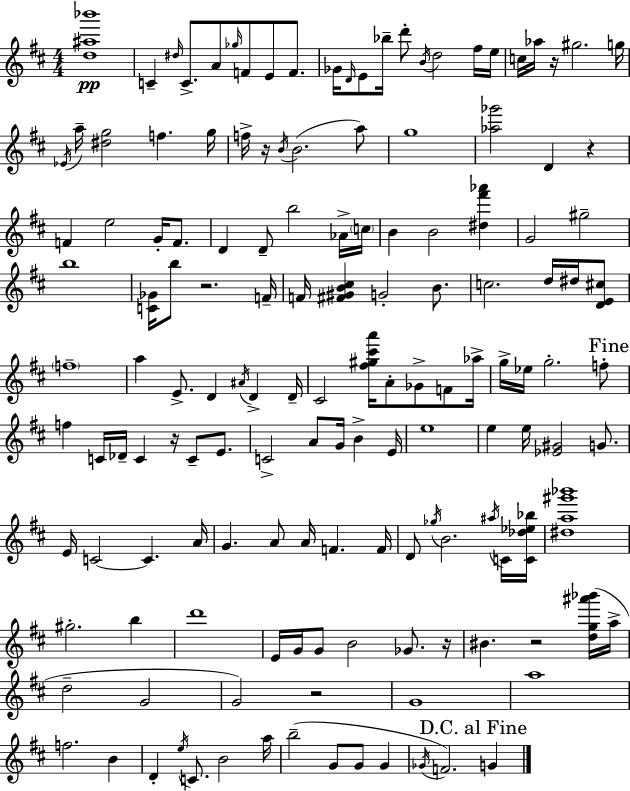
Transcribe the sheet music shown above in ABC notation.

X:1
T:
M:4/4
L:1/8
K:D
!pp![d^a_b']8 | !tenuto!=C2 {^d/2} !accent!=C3/2 A {_g/2} =F E =F3/2 | _G/2 {D/2} E !tenuto!_b/2 .d' {/=B/2} d4 f/2 e/2 | =c/2 _a/2 z/2 ^g6 =g/2 |
{/_E/2} !tenuto!a/2 [^dg]4 =f3 g/2 | !accent!=f/2 z/2 {/B/2} (B6 a) | g8 | [_a_g']4 D2 z2 |
=F2 e4 .G/2 =F3/2 | D2 !tenuto!D b4 !accent!_A/2 =c/2 | B2 B4 [^df'_a']2 | G4 !tenuto!^g4 |
b8 | [=C_G]/2 b z6 !tenuto!=F/2 | =F/2 [^F^GBc]2 .=G4 B3/2 | =c6 d/2 ^d/2 [=DE^c] |
!tenuto!=f8 | a2 !accent!E3/2 D2 {/^A/2} !accent!D2 !tenuto!D/2 | C4 [f^gc'a']/2 .A !accent!_G =F !accent!_a/2 | !accent!g/2 _e/2 .g6 .=f "^Fine"|
=f2 =C/2 !tenuto!_D/2 =C2 z/2 !tenuto!=C E3/2 | !accent!=C4 A G/2 !accent!B2 E/2 | e8 | e2 e/2 [_E^G]4 =G3/2 |
E/2 =C4- =C3 A/2 | G3 A A/2 =F3 =F/2 | D {/_g/2} B6 {/^a/2} =C/2 [=C_d_e_b]/2 | [^da^g'_b']8 |
.^g6 b2 | d'8 | E/2 G/2 G B4 _G3/2 z/2 | ^B3 z4 ([dg^a'_b']/2 !accent!=a/2 |
!tenuto!d4 G4 | G4) z4 | G8 | a8 |
=f6 B2 | .D2 {/e/2} =C3/2 B4 a/2 | (!tenuto!b4 G G G2 | {/_G/2} =F6) =G2 "^D.C. al Fine"|]